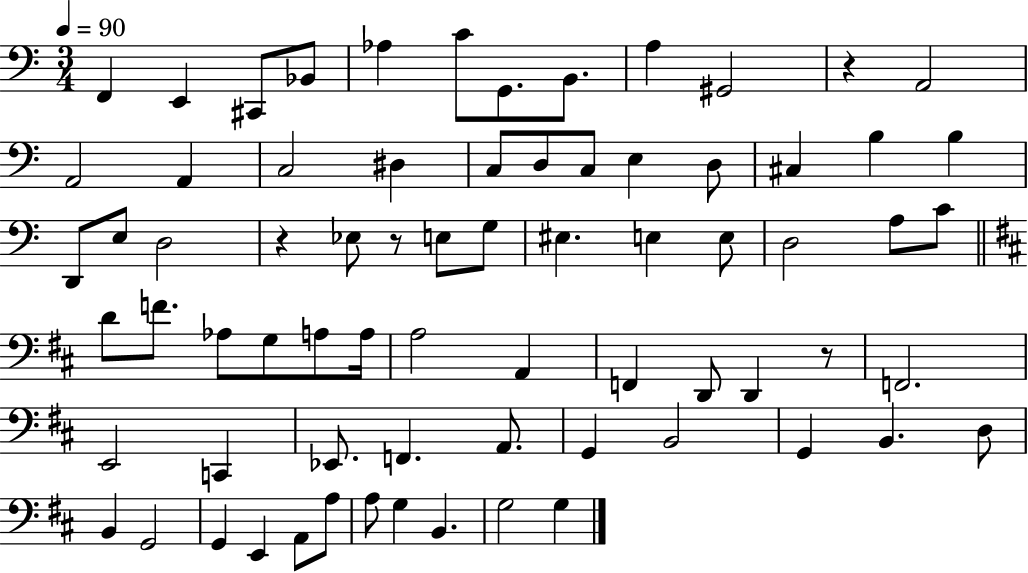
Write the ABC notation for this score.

X:1
T:
M:3/4
L:1/8
Q:1/4=90
K:C clef=bass
F,,2 E,,2 ^C,, _B,, | _A,2 C G,,3/2 B,,3/2 | A,2 ^G,,4 | z2 A,,4 |
A,,4 A,,2 | C,4 ^D,2 | C, D, C, E,2 D, | ^C,2 B,2 B,2 |
D,, E, D,4 | z2 _E, z =E, G, | ^E,3 =E,2 =E, | D,4 A, C ||
K:D clef=bass
D =F3/2 _A, G, =A, =A,/2 | A,4 A,,2 | =F,,2 D,, D,,2 z | =F,,6 |
E,,4 =C,,2 | _E,,3/2 =F,,3 A,,3/2 | G,,2 B,,4 | G,,2 B,,3 D, |
B,,2 G,,4 | G,,2 E,,2 A,, A, | A, G,2 B,,3 | G,4 G,2 |]